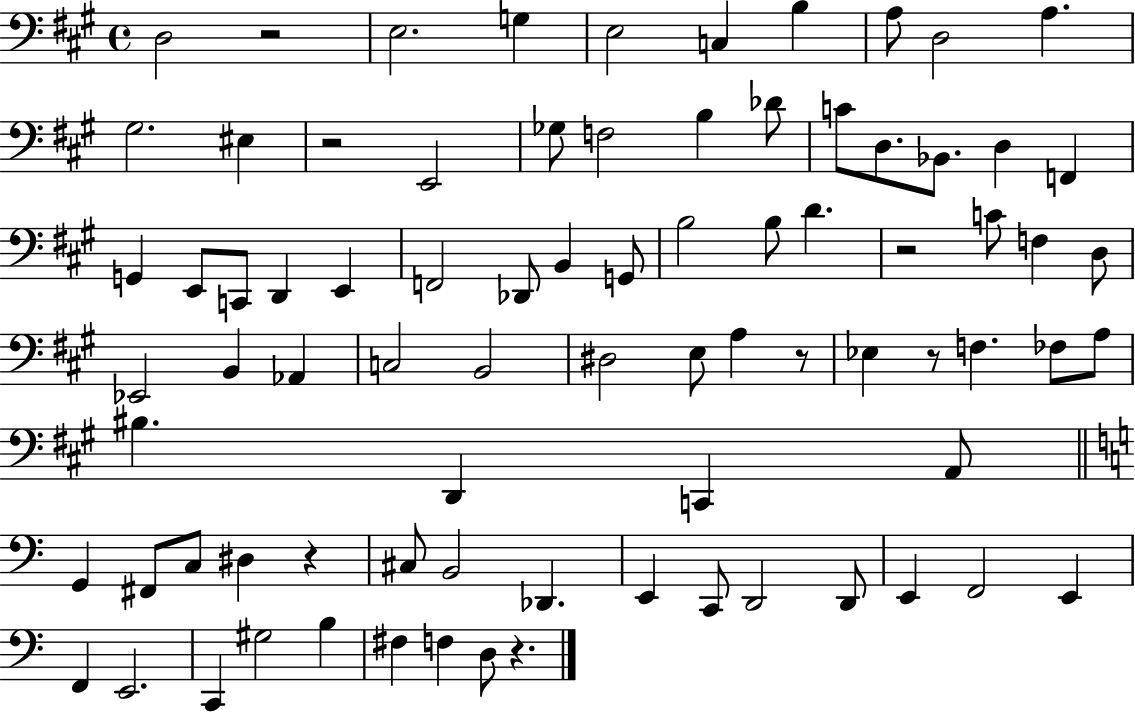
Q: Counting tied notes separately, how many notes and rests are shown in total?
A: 81